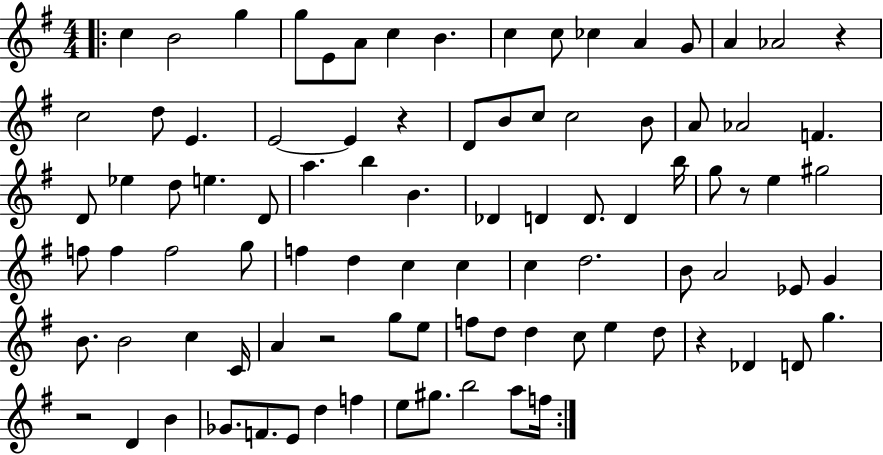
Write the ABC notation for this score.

X:1
T:
M:4/4
L:1/8
K:G
|: c2 B4 g2 | g E A c2 B3 | c2 c _c2 A2 G | A2 _A4 z2 |
c4 d E3 | E4- E2 z2 | D B c c4 B | A _A4 =F3 |
D _e2 d =e3 D | a3 b2 B3 | _D2 =D2 =D3/2 =D2 b/2 | g z e2 ^g4 |
=f =f2 =f4 g | =f2 d2 c2 c2 | c2 d6 | B A4 _E G2 |
B3/2 B4 c2 C/2 | A2 z4 g e | =f d d2 c e2 d | z2 _D2 =D g3 |
z4 D2 B2 | _G3/2 =F3/2 E d2 =f2 | e ^g3/2 b4 a =f/2 :|